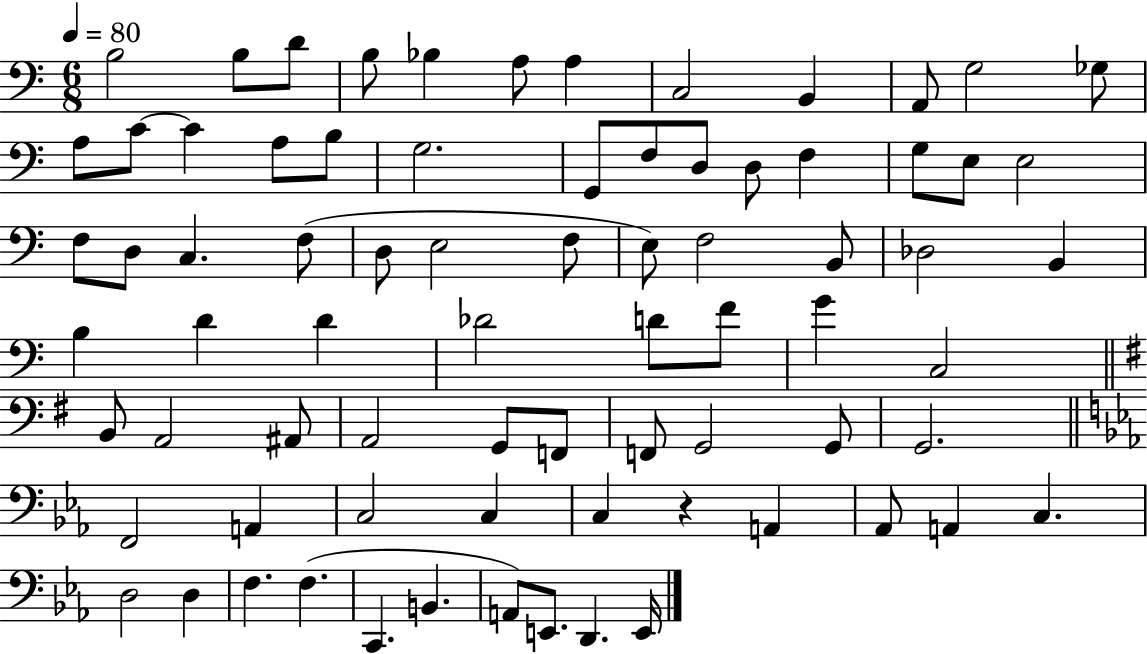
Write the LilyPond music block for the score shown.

{
  \clef bass
  \numericTimeSignature
  \time 6/8
  \key c \major
  \tempo 4 = 80
  b2 b8 d'8 | b8 bes4 a8 a4 | c2 b,4 | a,8 g2 ges8 | \break a8 c'8~ c'4 a8 b8 | g2. | g,8 f8 d8 d8 f4 | g8 e8 e2 | \break f8 d8 c4. f8( | d8 e2 f8 | e8) f2 b,8 | des2 b,4 | \break b4 d'4 d'4 | des'2 d'8 f'8 | g'4 c2 | \bar "||" \break \key g \major b,8 a,2 ais,8 | a,2 g,8 f,8 | f,8 g,2 g,8 | g,2. | \break \bar "||" \break \key ees \major f,2 a,4 | c2 c4 | c4 r4 a,4 | aes,8 a,4 c4. | \break d2 d4 | f4. f4.( | c,4. b,4. | a,8) e,8. d,4. e,16 | \break \bar "|."
}